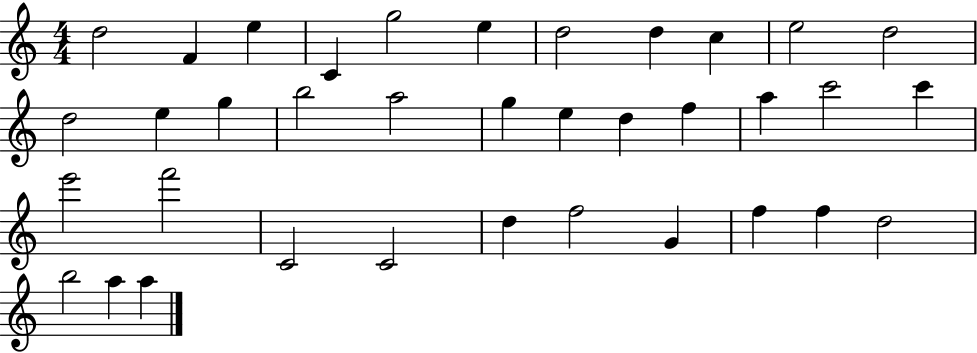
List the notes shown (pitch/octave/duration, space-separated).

D5/h F4/q E5/q C4/q G5/h E5/q D5/h D5/q C5/q E5/h D5/h D5/h E5/q G5/q B5/h A5/h G5/q E5/q D5/q F5/q A5/q C6/h C6/q E6/h F6/h C4/h C4/h D5/q F5/h G4/q F5/q F5/q D5/h B5/h A5/q A5/q